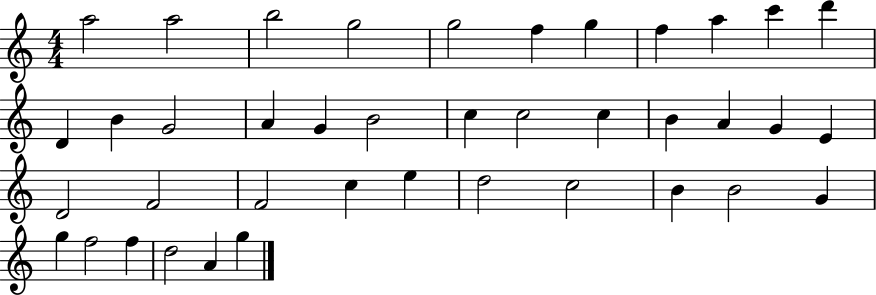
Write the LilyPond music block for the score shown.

{
  \clef treble
  \numericTimeSignature
  \time 4/4
  \key c \major
  a''2 a''2 | b''2 g''2 | g''2 f''4 g''4 | f''4 a''4 c'''4 d'''4 | \break d'4 b'4 g'2 | a'4 g'4 b'2 | c''4 c''2 c''4 | b'4 a'4 g'4 e'4 | \break d'2 f'2 | f'2 c''4 e''4 | d''2 c''2 | b'4 b'2 g'4 | \break g''4 f''2 f''4 | d''2 a'4 g''4 | \bar "|."
}